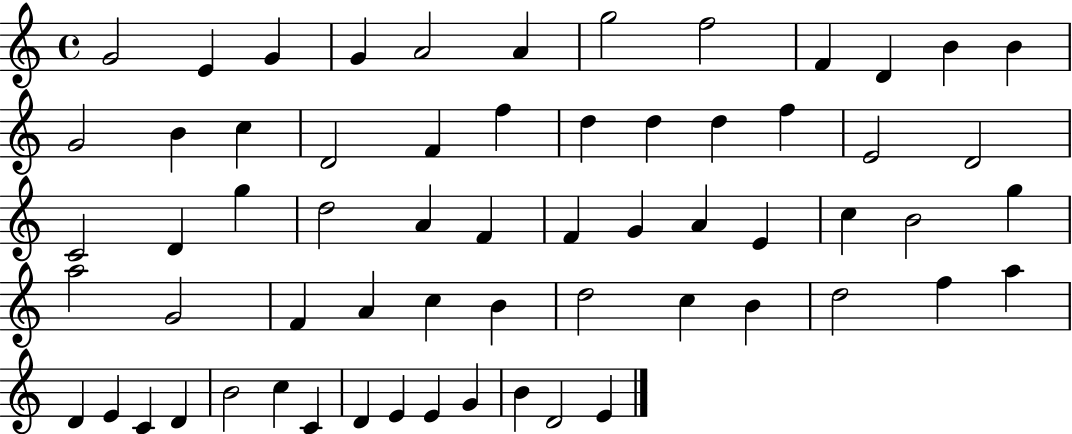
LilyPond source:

{
  \clef treble
  \time 4/4
  \defaultTimeSignature
  \key c \major
  g'2 e'4 g'4 | g'4 a'2 a'4 | g''2 f''2 | f'4 d'4 b'4 b'4 | \break g'2 b'4 c''4 | d'2 f'4 f''4 | d''4 d''4 d''4 f''4 | e'2 d'2 | \break c'2 d'4 g''4 | d''2 a'4 f'4 | f'4 g'4 a'4 e'4 | c''4 b'2 g''4 | \break a''2 g'2 | f'4 a'4 c''4 b'4 | d''2 c''4 b'4 | d''2 f''4 a''4 | \break d'4 e'4 c'4 d'4 | b'2 c''4 c'4 | d'4 e'4 e'4 g'4 | b'4 d'2 e'4 | \break \bar "|."
}